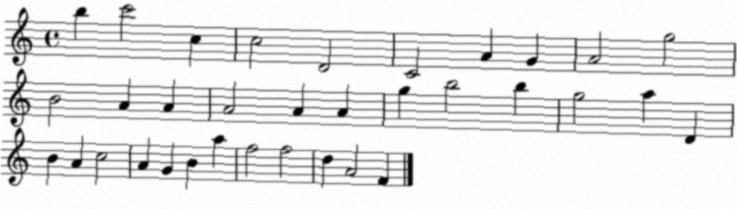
X:1
T:
M:C
L:1/8
K:C
b2 c'4 c2 | c4 D4 | C4 A2 G2 | A4 g4 |
B4 A2 A2 | A4 A2 A2 | g2 b4 b2 | g4 a2 D2 |
B2 A2 c4 | A2 G2 B2 a2 | f4 f4 | d2 A4 F2 |]